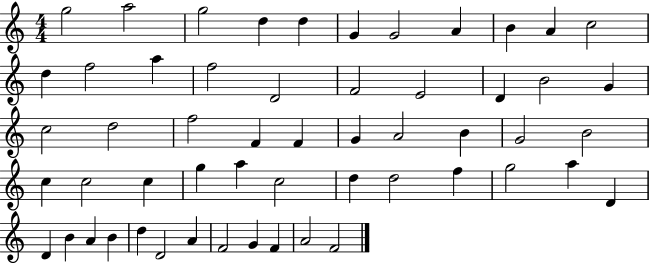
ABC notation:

X:1
T:
M:4/4
L:1/8
K:C
g4 a4 | g4 d2 d2 | G2 G4 A2 | B2 A2 c4 |
d2 f4 a2 | f4 D4 | F4 E4 | D2 B4 G2 |
c4 d4 | f4 F2 F2 | G2 A4 B2 | G4 B4 |
c2 c4 c2 | g2 a2 c4 | d2 d4 f2 | g4 a2 D2 |
D2 B2 A2 B2 | d2 D4 A2 | F4 G2 F2 | A4 F4 |]